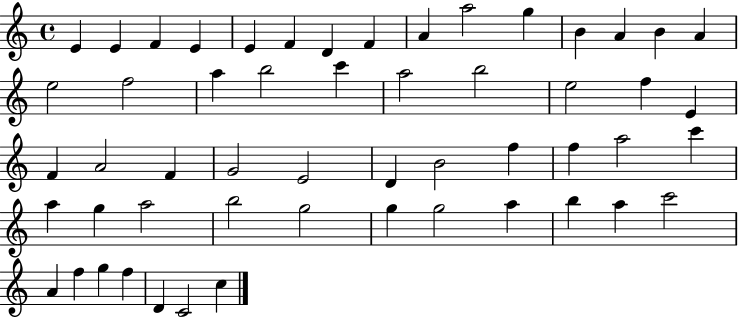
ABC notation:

X:1
T:
M:C
L:1/8
K:C
E2 E2 F2 E2 | E2 F2 D2 F2 | A2 a4 g2 | B2 A2 B2 A2 |
e4 f4 | a2 b4 c'2 | a4 b4 | e4 f2 E2 |
F2 A4 F2 | G4 E4 | D2 B4 f2 | f2 a4 c'2 |
a2 g2 a4 | b4 g4 | g2 g4 a2 | b2 a2 c'4 |
A2 f2 g2 f2 | D2 C4 c2 |]